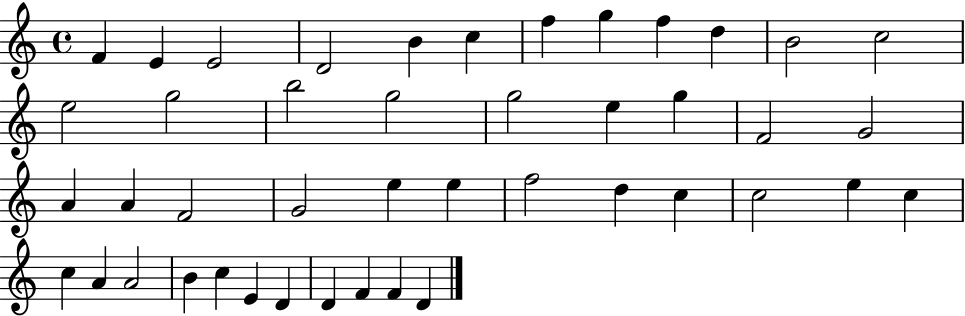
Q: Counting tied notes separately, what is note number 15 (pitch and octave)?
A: B5